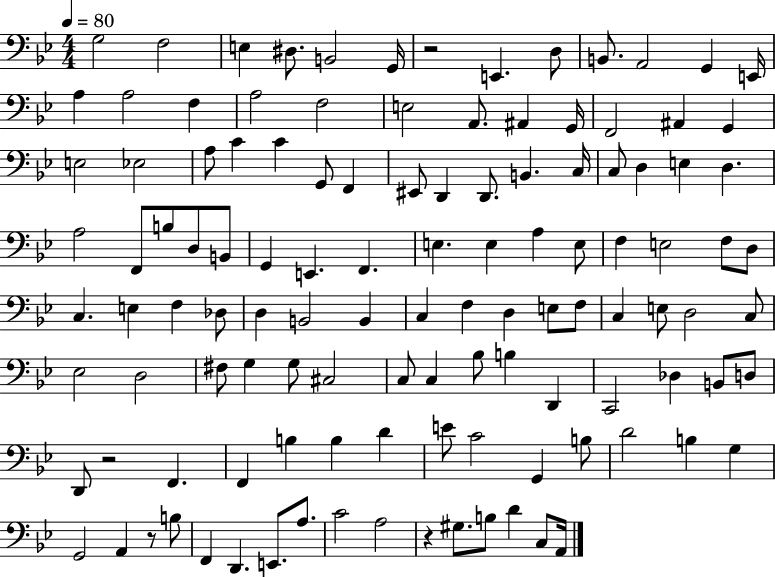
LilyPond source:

{
  \clef bass
  \numericTimeSignature
  \time 4/4
  \key bes \major
  \tempo 4 = 80
  g2 f2 | e4 dis8. b,2 g,16 | r2 e,4. d8 | b,8. a,2 g,4 e,16 | \break a4 a2 f4 | a2 f2 | e2 a,8. ais,4 g,16 | f,2 ais,4 g,4 | \break e2 ees2 | a8 c'4 c'4 g,8 f,4 | eis,8 d,4 d,8. b,4. c16 | c8 d4 e4 d4. | \break a2 f,8 b8 d8 b,8 | g,4 e,4. f,4. | e4. e4 a4 e8 | f4 e2 f8 d8 | \break c4. e4 f4 des8 | d4 b,2 b,4 | c4 f4 d4 e8 f8 | c4 e8 d2 c8 | \break ees2 d2 | fis8 g4 g8 cis2 | c8 c4 bes8 b4 d,4 | c,2 des4 b,8 d8 | \break d,8 r2 f,4. | f,4 b4 b4 d'4 | e'8 c'2 g,4 b8 | d'2 b4 g4 | \break g,2 a,4 r8 b8 | f,4 d,4. e,8. a8. | c'2 a2 | r4 gis8. b8 d'4 c8 a,16 | \break \bar "|."
}